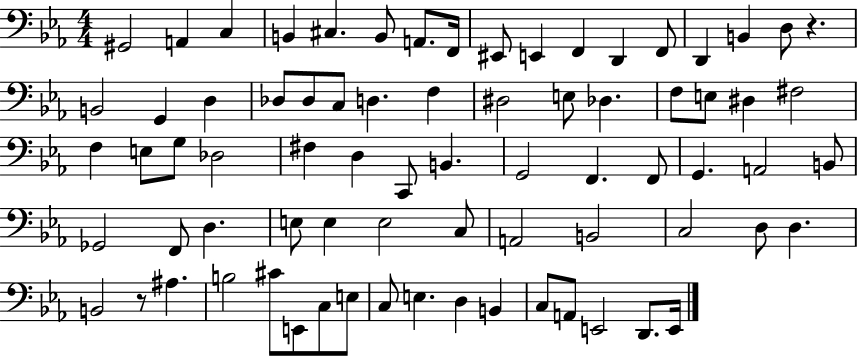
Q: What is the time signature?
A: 4/4